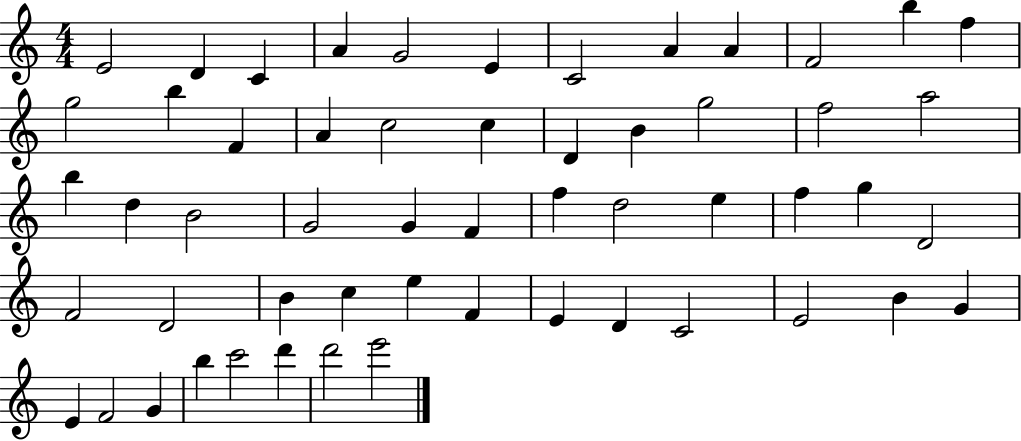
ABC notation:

X:1
T:
M:4/4
L:1/8
K:C
E4 D2 C2 | A2 G4 E2 | C4 A2 A2 | F4 b2 f2 |
g4 b2 F2 | A2 c4 c2 | D2 B2 g4 | f4 a4 |
b2 d2 B4 | G4 G2 F2 | f2 d4 e2 | f2 g2 D4 |
F4 D4 | B2 c2 e2 F2 | E2 D2 C4 | E4 B2 G2 |
E2 F4 G2 | b2 c'4 d'2 | d'4 e'4 |]